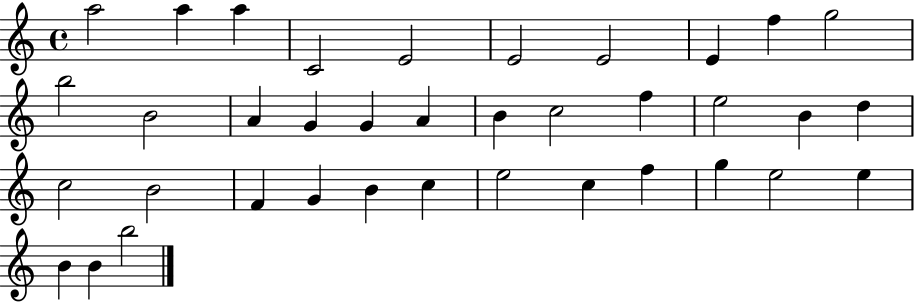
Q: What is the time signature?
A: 4/4